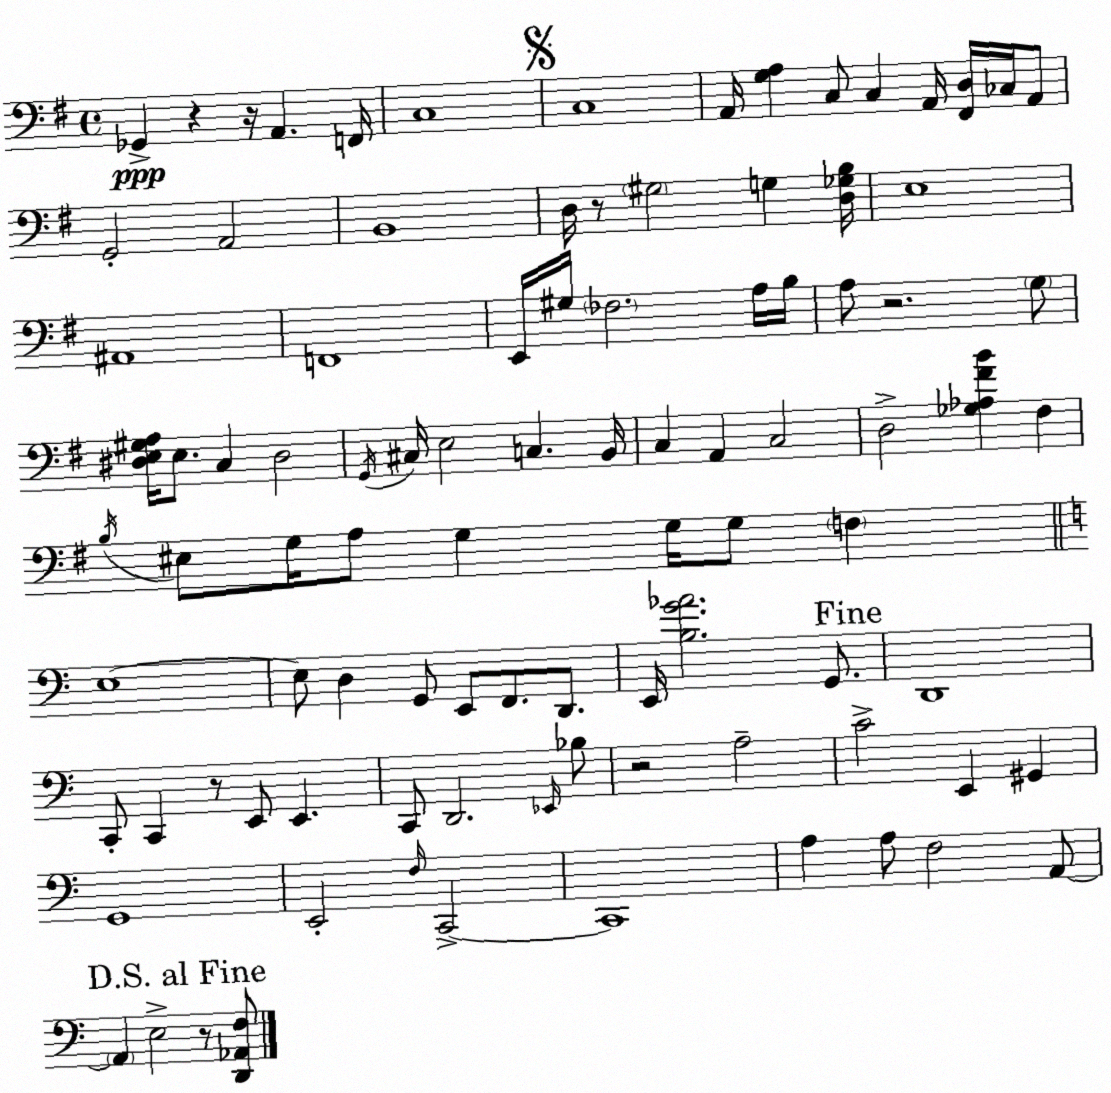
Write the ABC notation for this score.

X:1
T:
M:C
L:1/8
K:G clef=bass
!ppp!!accent!_G,,2 z2 z/2 A,,3 =F,,/2 | C,8 !segno!| C,8 | A,,/2 [G,A,]2 C, C,2 A,,/2 [F,,D,]/2 _C,/2 A,, |
.G,,4 A,,4 | B,,8 | D,/2 z ^G,4 =G,2 [D,_G,B,]/2 | E,8 |
^A,,8 | =F,,8 | E,,/2 ^G,/2 _F,6 A,/2 B,/2 | A, z6 G, |
[^D,E,^G,A,]/2 E,3/2 C,2 ^D,4 | {/G,,/2} ^C,/2 E,4 =C,3 B,,/2 | C,2 A,,2 C,4 | !accent!D,4 [_G,_A,FB]2 F,2 |
{/B,/2} ^E, G,/2 A, G,2 G,/2 G, =F,2 ||
K:C clef=bass
E,8- | E, D,2 G,, E,, F,,3/2 D,,3/2 | E,,/2 [B,G_A]6 G,,3/2 "^Fine"| D,,8 |
.C,, C,,2 z E,, E,,3 | C,, D,,6 {_E,,/2} _B, | z4 !tenuto!A,4 | !accent!C4 E,,2 ^G,,2 |
G,,8 | .E,,4 {F,/2} !accent!C,,4- | C,,8 | A,2 A, F,4 A,,- |
A,,2 !accent!E,4 z [D,,_A,,F,] "^D.S. al Fine"|]